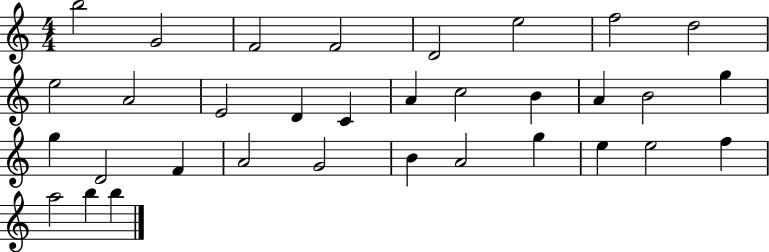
{
  \clef treble
  \numericTimeSignature
  \time 4/4
  \key c \major
  b''2 g'2 | f'2 f'2 | d'2 e''2 | f''2 d''2 | \break e''2 a'2 | e'2 d'4 c'4 | a'4 c''2 b'4 | a'4 b'2 g''4 | \break g''4 d'2 f'4 | a'2 g'2 | b'4 a'2 g''4 | e''4 e''2 f''4 | \break a''2 b''4 b''4 | \bar "|."
}